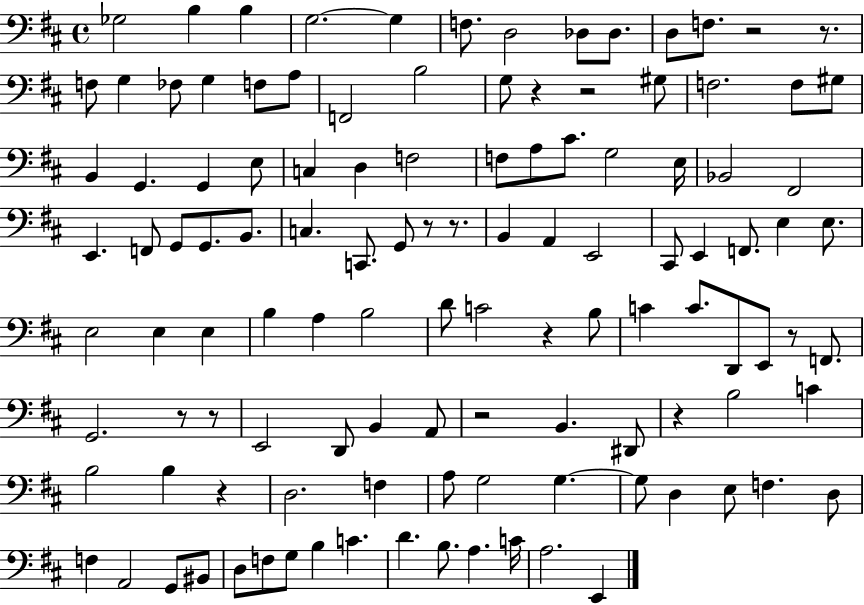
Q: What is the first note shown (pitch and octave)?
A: Gb3